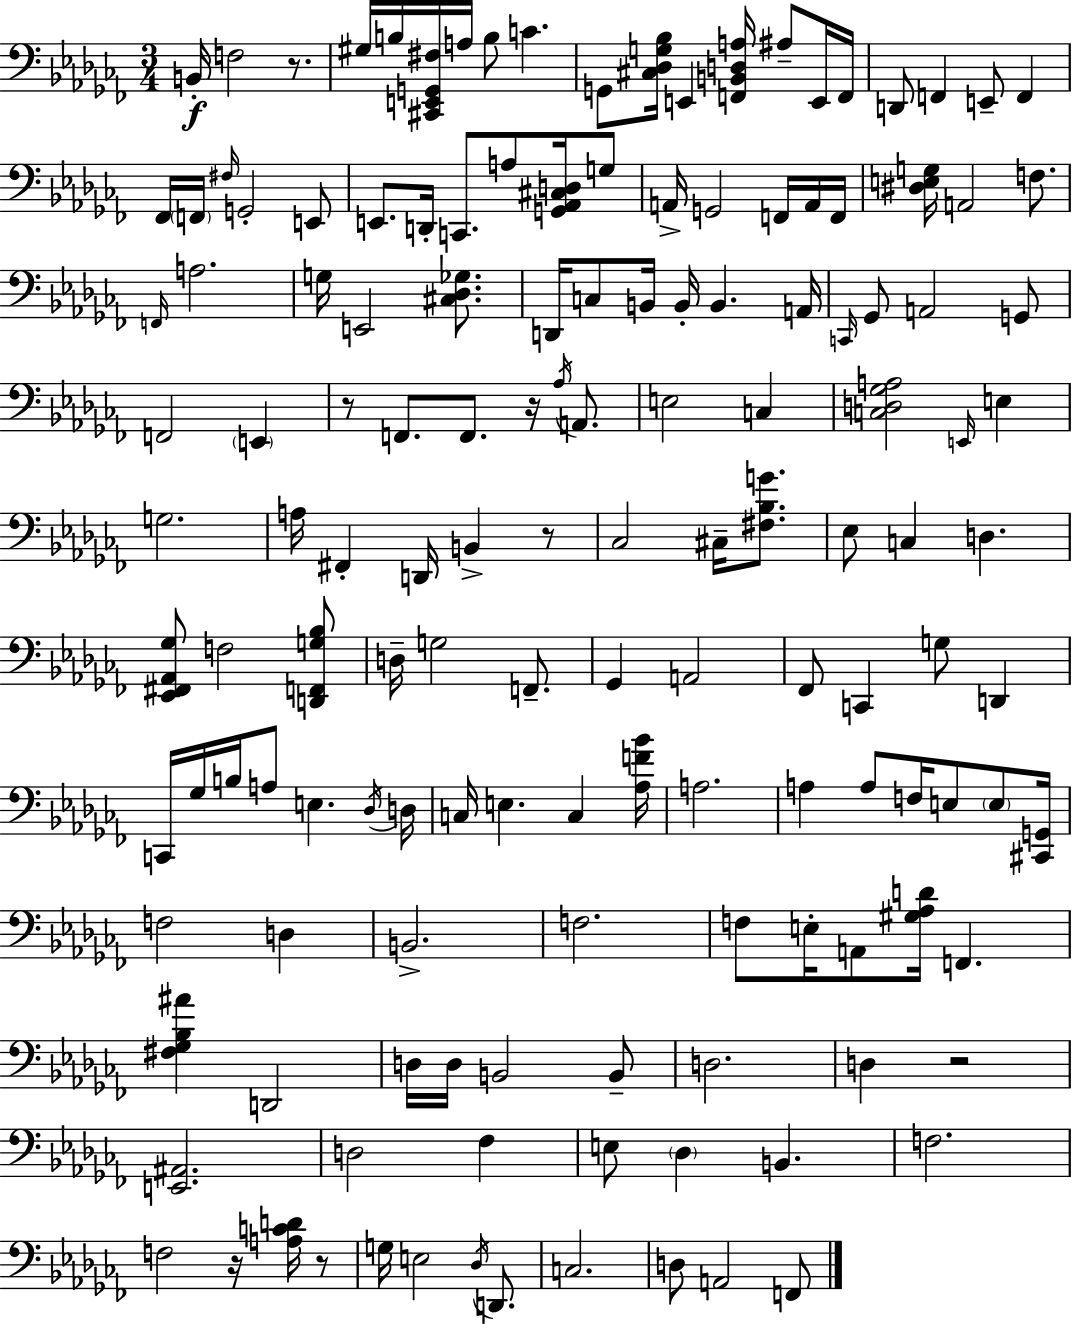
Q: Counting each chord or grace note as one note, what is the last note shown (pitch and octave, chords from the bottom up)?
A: F2